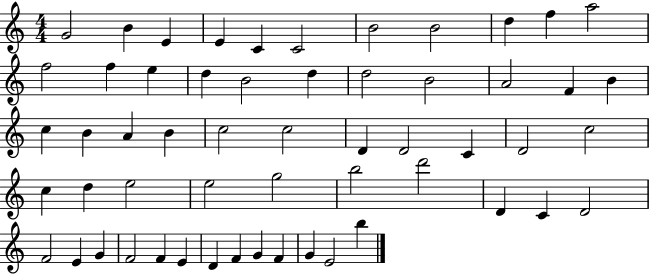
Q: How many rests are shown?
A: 0